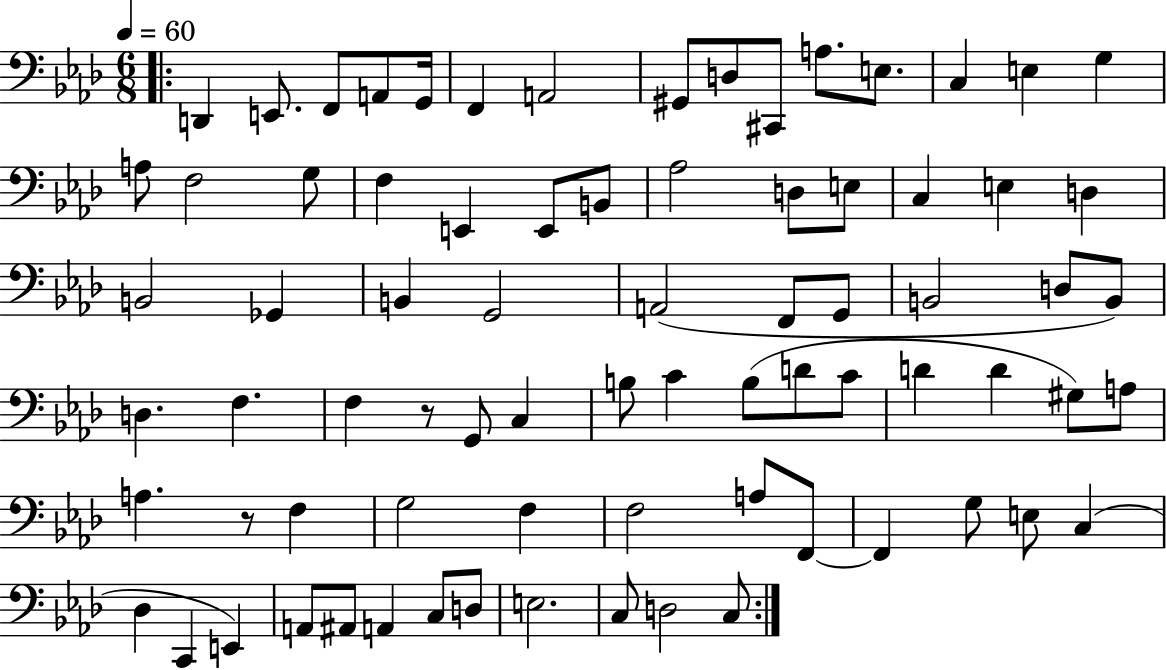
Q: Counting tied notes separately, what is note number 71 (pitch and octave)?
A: D3